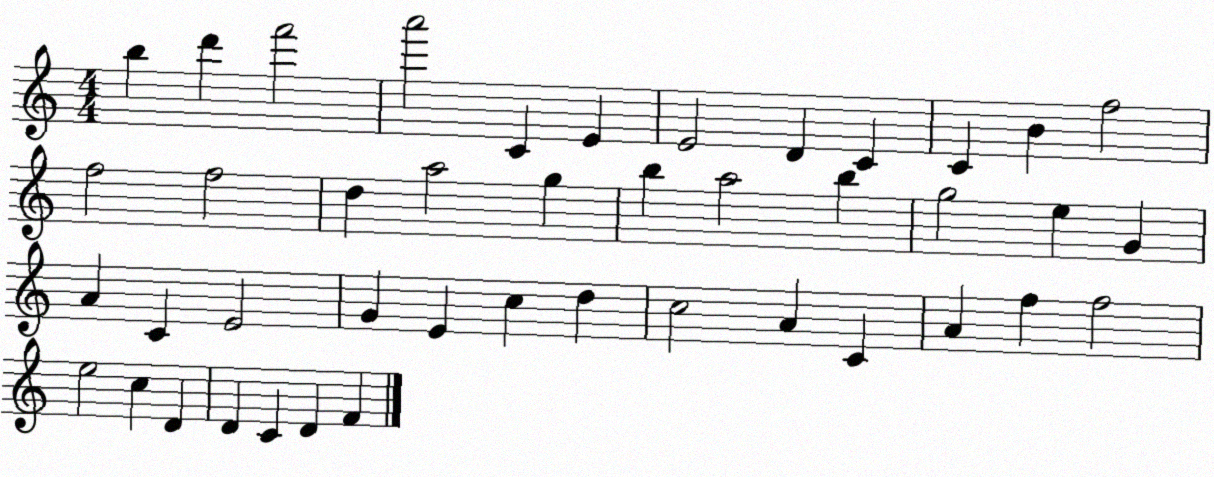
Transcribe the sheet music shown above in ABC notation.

X:1
T:
M:4/4
L:1/8
K:C
b2 d'2 f'4 | a'4 C2 E2 | E4 D2 C2 | C2 B2 f4 |
f4 f4 | d2 a4 g2 | b2 a4 b2 | g4 e2 G2 |
A2 C2 E4 | G2 E2 c2 d2 | c4 A2 C2 | A2 f2 f4 |
e4 c2 D2 | D2 C2 D2 F2 |]